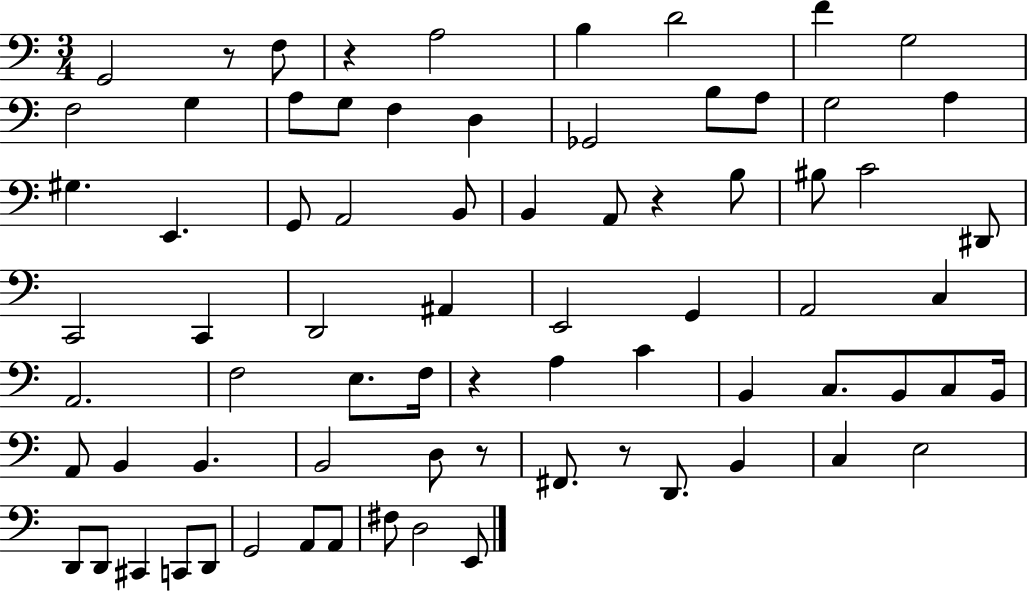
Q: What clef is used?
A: bass